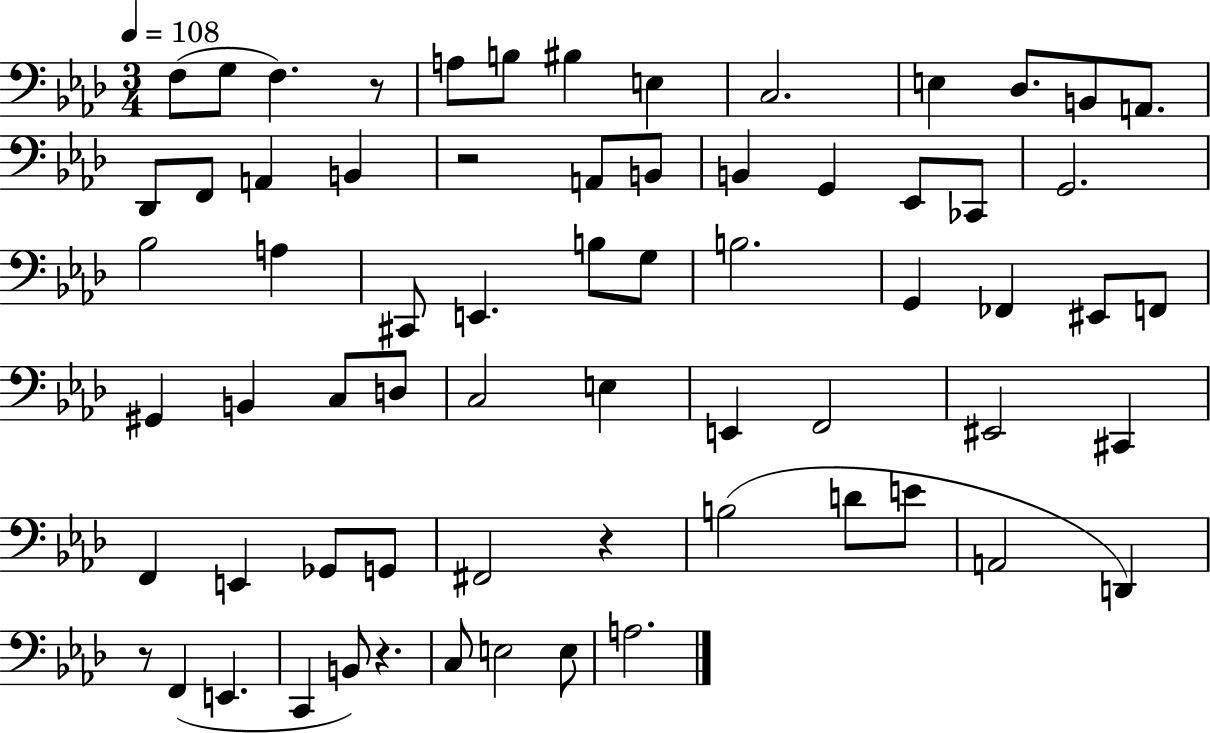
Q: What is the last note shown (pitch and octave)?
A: A3